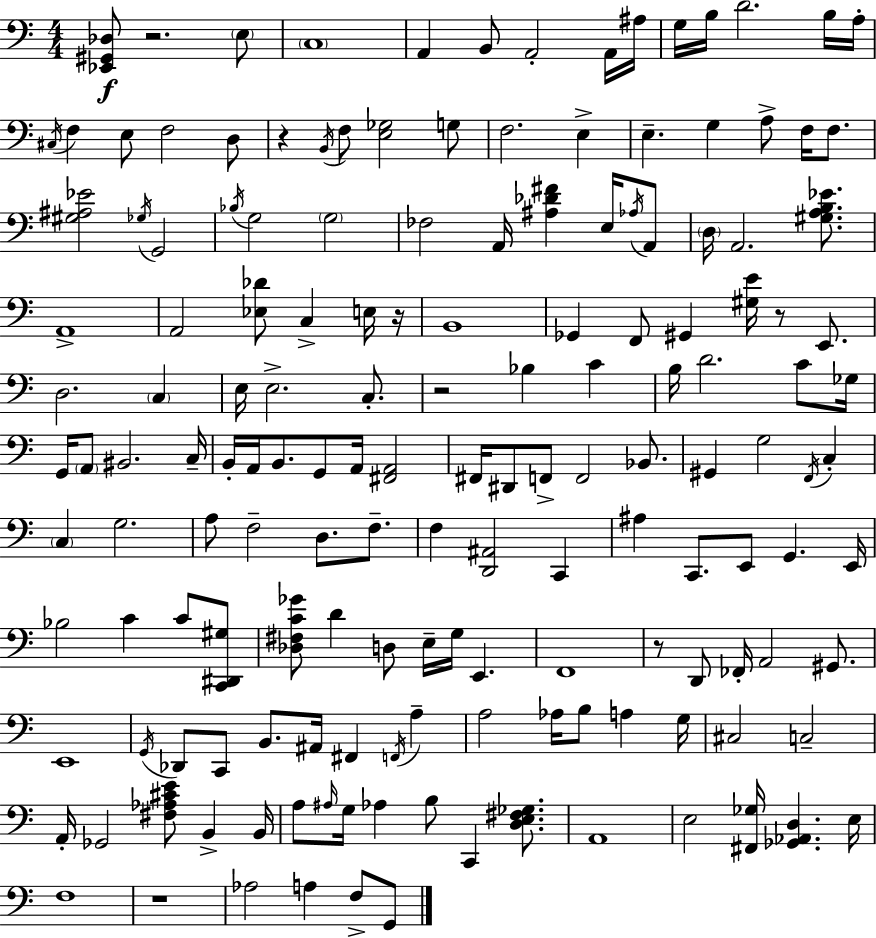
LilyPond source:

{
  \clef bass
  \numericTimeSignature
  \time 4/4
  \key c \major
  <ees, gis, des>8\f r2. \parenthesize e8 | \parenthesize c1 | a,4 b,8 a,2-. a,16 ais16 | g16 b16 d'2. b16 a16-. | \break \acciaccatura { cis16 } f4 e8 f2 d8 | r4 \acciaccatura { b,16 } f8 <e ges>2 g8 | f2. e4-> | e4.-- g4 a8-> f16 f8. | \break <gis ais ees'>2 \acciaccatura { ges16 } g,2 | \acciaccatura { bes16 } g2 \parenthesize g2 | fes2 a,16 <ais des' fis'>4 e16 \acciaccatura { aes16 } a,8 | \parenthesize d16 a,2. <gis a b ees'>8. | \break a,1-> | a,2 <ees des'>8 c4-> e16 r16 | b,1 | ges,4 f,8 gis,4 <gis e'>16 r8 e,8. | \break d2. \parenthesize c4 | e16 e2.-> c8.-. | r2 bes4 c'4 | b16 d'2. c'8 ges16 | \break g,16 \parenthesize a,8 bis,2. c16-- | b,16-. a,16 b,8. g,8 a,16 <fis, a,>2 | fis,16 dis,8 f,8-> f,2 bes,8. | gis,4 g2 \acciaccatura { f,16 } c4-. | \break \parenthesize c4 g2. | a8 f2-- d8. f8.-- | f4 <d, ais,>2 c,4 | ais4 c,8. e,8 g,4. e,16 | \break bes2 c'4 c'8 <c, dis, gis>8 | <des fis c' ges'>8 d'4 d8 e16-- g16 e,4. | f,1 | r8 d,8 fes,16-. a,2 gis,8. | \break e,1 | \acciaccatura { g,16 } des,8 c,8 b,8. ais,16 fis,4 \acciaccatura { f,16 } a4-- | a2 aes16 b8 a4 g16 | cis2 c2-- | \break a,16-. ges,2 <fis aes cis' e'>8 b,4-> b,16 | a8 \grace { ais16 } g16 aes4 b8 c,4 <d e fis ges>8. | a,1 | e2 <fis, ges>16 <ges, aes, d>4. e16 | \break f1 | r1 | aes2 a4 f8-> g,8 | \bar "|."
}